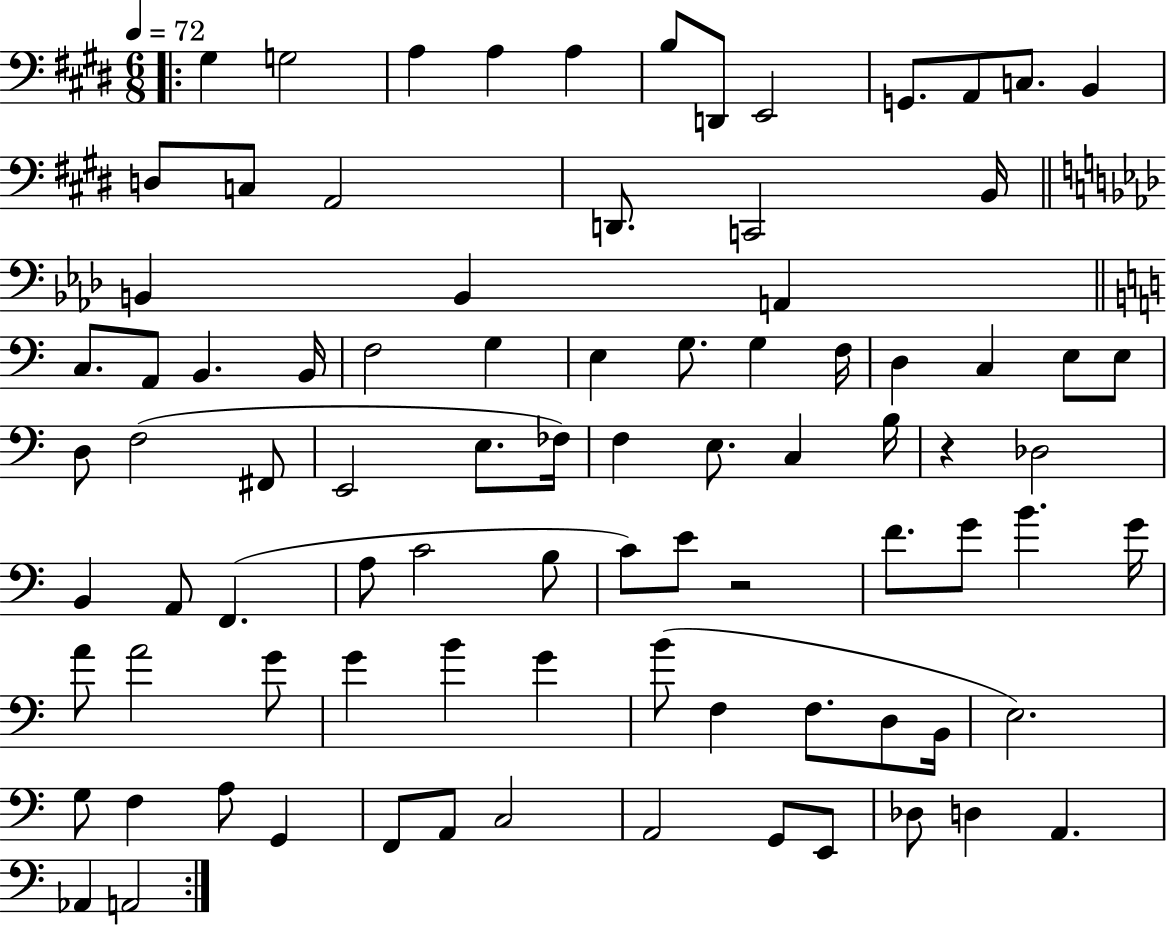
G#3/q G3/h A3/q A3/q A3/q B3/e D2/e E2/h G2/e. A2/e C3/e. B2/q D3/e C3/e A2/h D2/e. C2/h B2/s B2/q B2/q A2/q C3/e. A2/e B2/q. B2/s F3/h G3/q E3/q G3/e. G3/q F3/s D3/q C3/q E3/e E3/e D3/e F3/h F#2/e E2/h E3/e. Fb3/s F3/q E3/e. C3/q B3/s R/q Db3/h B2/q A2/e F2/q. A3/e C4/h B3/e C4/e E4/e R/h F4/e. G4/e B4/q. G4/s A4/e A4/h G4/e G4/q B4/q G4/q B4/e F3/q F3/e. D3/e B2/s E3/h. G3/e F3/q A3/e G2/q F2/e A2/e C3/h A2/h G2/e E2/e Db3/e D3/q A2/q. Ab2/q A2/h